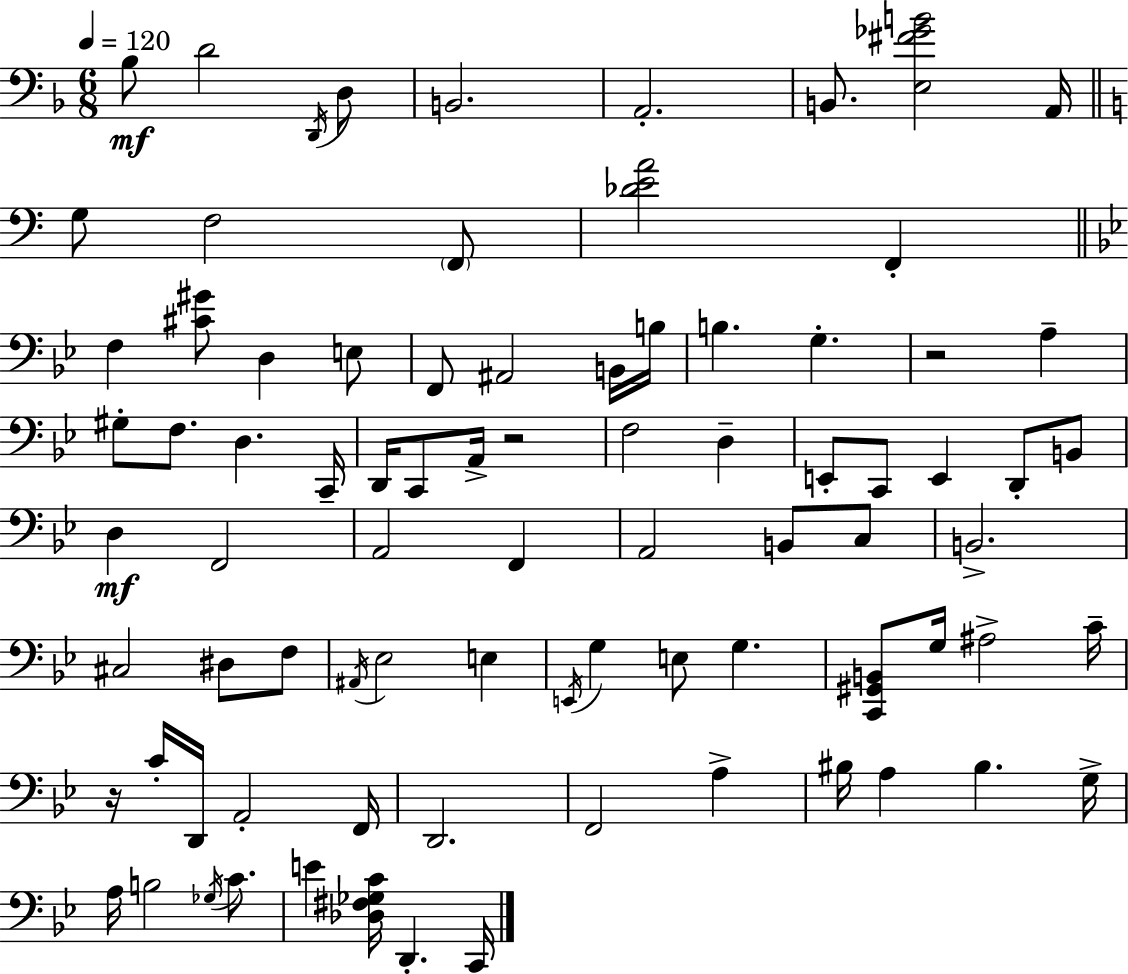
X:1
T:
M:6/8
L:1/8
Q:1/4=120
K:F clef=bass
!mf!B, D4 {/D,,/2} D, | =B,,6 | .A,,6 | =B,,3/2 [E,^F_G=B]4 A,,/2 ||
K:Am clef=bass
G, F,4 F,, | [_DEA]4 .F,,2 ||
K:Bb clef=bass
F,2 [^C^G] D,2 =E, | F,, ^A,,4 =B,,/2 =B,/2 | =B,3 .G,3 | z4 !tenuto!A,2 |
.^G, F,3/2 D,3 !tenuto!C,,/2 | D,,/2 C,, !accent!A,,/2 z4 | F,4 !tenuto!D,2 | .=E,, C,, =E,,2 .D,, =B,, |
!mf!D,2 F,,4 | A,,4 F,,2 | A,,4 =B,, C, | !accent!=B,,6 |
^C,4 ^D, F, | {/^A,,/2} E,4 =E,2 | {/=E,,/2} G,2 =E, G,3 | [C,,^G,,=B,,] =G,/2 !accent!^A,4 !tenuto!C/2 |
z/2 .C/2 D,,/2 .A,,4 F,,/2 | D,,6 | F,,4 !accent!A,2 | ^B,/2 A,2 ^B,3 !accent!G,/2 |
A,/2 =B,4 {/_G,/2} C3/2 | =E2 [_D,^F,_G,C]/2 .=D,,3 C,,/2 |]